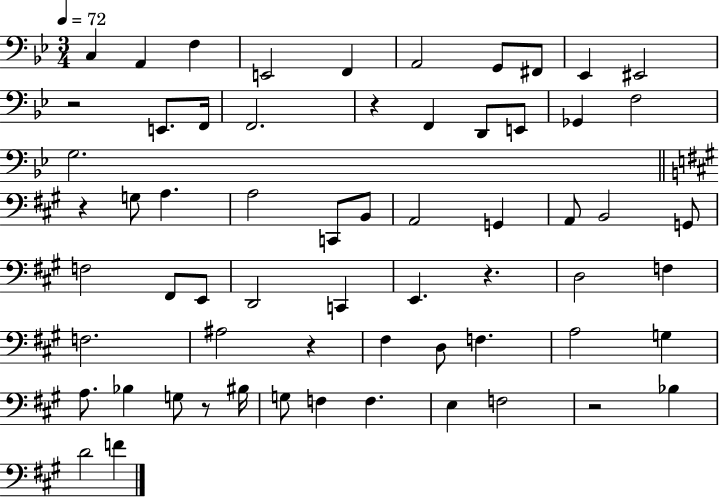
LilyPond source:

{
  \clef bass
  \numericTimeSignature
  \time 3/4
  \key bes \major
  \tempo 4 = 72
  c4 a,4 f4 | e,2 f,4 | a,2 g,8 fis,8 | ees,4 eis,2 | \break r2 e,8. f,16 | f,2. | r4 f,4 d,8 e,8 | ges,4 f2 | \break g2. | \bar "||" \break \key a \major r4 g8 a4. | a2 c,8 b,8 | a,2 g,4 | a,8 b,2 g,8 | \break f2 fis,8 e,8 | d,2 c,4 | e,4. r4. | d2 f4 | \break f2. | ais2 r4 | fis4 d8 f4. | a2 g4 | \break a8. bes4 g8 r8 bis16 | g8 f4 f4. | e4 f2 | r2 bes4 | \break d'2 f'4 | \bar "|."
}